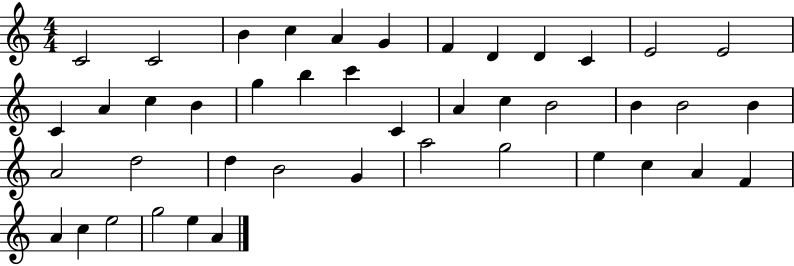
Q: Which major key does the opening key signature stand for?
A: C major